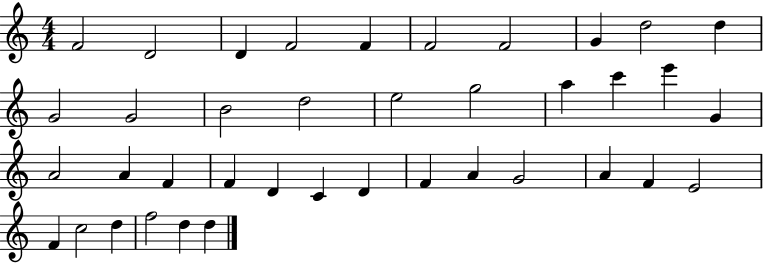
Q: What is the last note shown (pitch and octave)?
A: D5